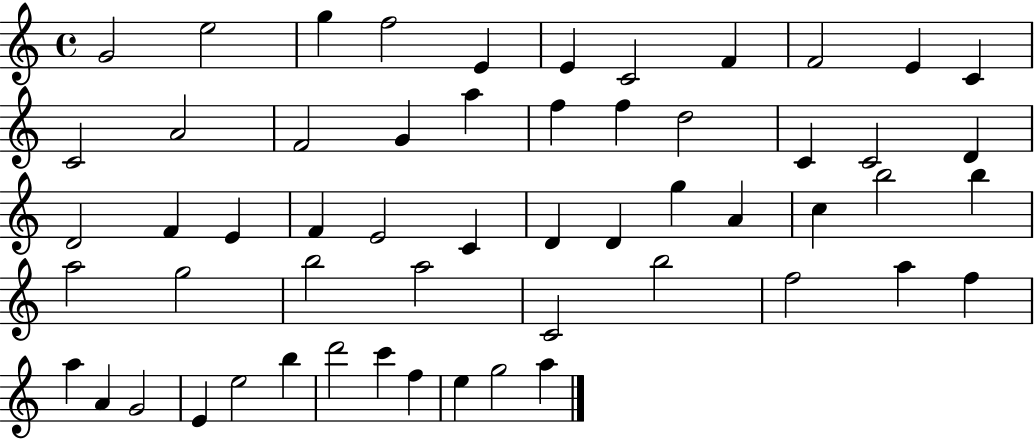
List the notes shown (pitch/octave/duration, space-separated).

G4/h E5/h G5/q F5/h E4/q E4/q C4/h F4/q F4/h E4/q C4/q C4/h A4/h F4/h G4/q A5/q F5/q F5/q D5/h C4/q C4/h D4/q D4/h F4/q E4/q F4/q E4/h C4/q D4/q D4/q G5/q A4/q C5/q B5/h B5/q A5/h G5/h B5/h A5/h C4/h B5/h F5/h A5/q F5/q A5/q A4/q G4/h E4/q E5/h B5/q D6/h C6/q F5/q E5/q G5/h A5/q